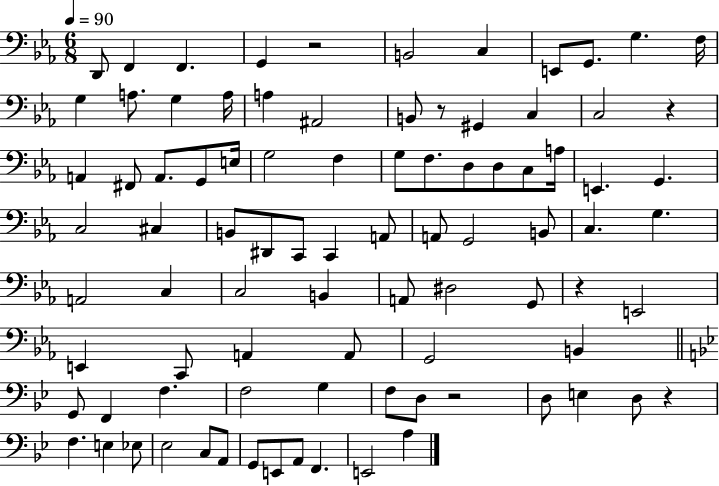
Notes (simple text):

D2/e F2/q F2/q. G2/q R/h B2/h C3/q E2/e G2/e. G3/q. F3/s G3/q A3/e. G3/q A3/s A3/q A#2/h B2/e R/e G#2/q C3/q C3/h R/q A2/q F#2/e A2/e. G2/e E3/s G3/h F3/q G3/e F3/e. D3/e D3/e C3/e A3/s E2/q. G2/q. C3/h C#3/q B2/e D#2/e C2/e C2/q A2/e A2/e G2/h B2/e C3/q. G3/q. A2/h C3/q C3/h B2/q A2/e D#3/h G2/e R/q E2/h E2/q C2/e A2/q A2/e G2/h B2/q G2/e F2/q F3/q. F3/h G3/q F3/e D3/e R/h D3/e E3/q D3/e R/q F3/q. E3/q Eb3/e Eb3/h C3/e A2/e G2/e E2/e A2/e F2/q. E2/h A3/q